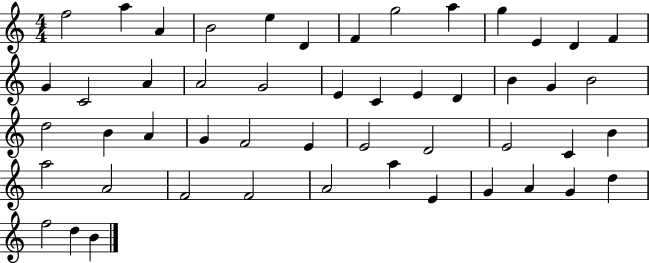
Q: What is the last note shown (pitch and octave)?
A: B4